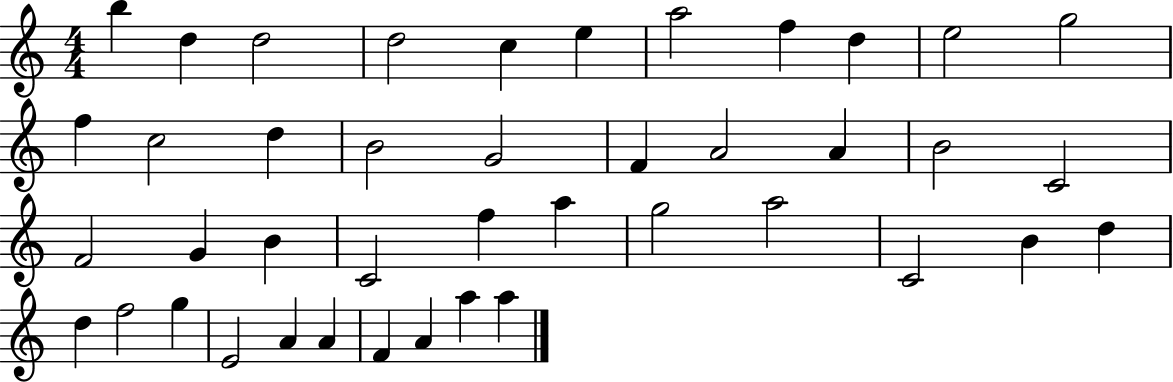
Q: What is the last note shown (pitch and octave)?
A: A5